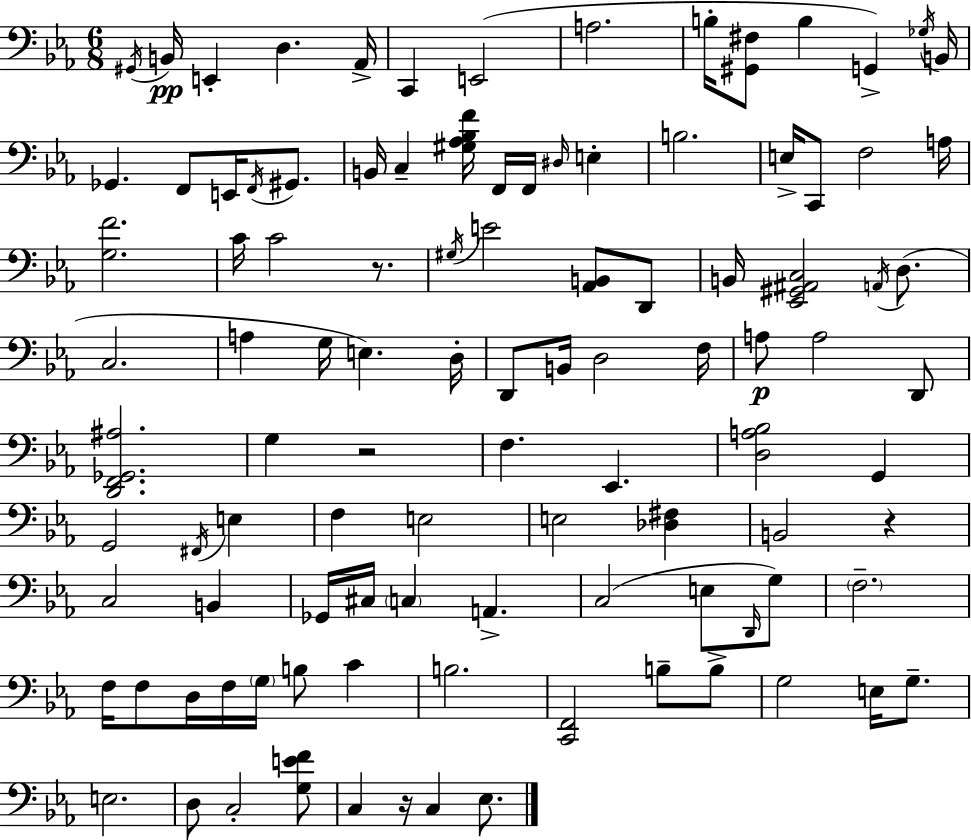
X:1
T:
M:6/8
L:1/8
K:Eb clef=bass
{/^G,,/2} !pp!=B,,/2 .=E,,2 D,3 !accent!A,,/2 | C,,2 (=E,,4 | =A,6 | .=B,/2 [^G,,^F,] =B,2 !accent!=G,,2) {/_G,/2} =B,,/2 |
_G,,3 F,, =E,,/2 {/F,,/2} ^G,,3/2 | =B,,/2 !tenuto!C,2 [^G,A,_B,F]/2 F,,/2 F,,/2 {^D,/2} .=E,2 | =B,6 | !accent!=E,/2 C,, F,4 =A,/2 |
[G,F]6 | C/2 C4 z3/2 | {/^G,/2} =E4 [A,,=B,,] D,, | =B,,/2 [E,,^G,,^A,,C,]4 {/=A,,/2} (D,3/2 |
C,6 | =A,2 G,/2 =E,3) .D,/2 | D,, =B,,/2 D,4 F,/2 | !p!=A, =A,4 D,, |
[D,,F,,_G,,^A,]6 | G,2 z4 | F,3 E,,3 | [D,=A,B,]4 G,,2 |
G,,4 {/^F,,/2} =E,2 | F,2 =E,4 | =E,4 [_D,^F,]2 | =B,,4 z2 |
C,4 =B,,2 | _G,,/2 ^C,/2 =C,2 !accent!=A,,3 | (C,4 =E, {D,,/2} G,) | !tenuto!F,6 |
F,/2 F, D,/2 F,/2 G,/2 =B, C2 | =B,6 | [C,,F,,]4 !tenuto!=B, !accent!=B, | G,4 =E,/2 !tenuto!G,3/2 |
=E,6 | D, .C,4 [G,=EF] | C,2 z/2 C,2 E,3/2 |]